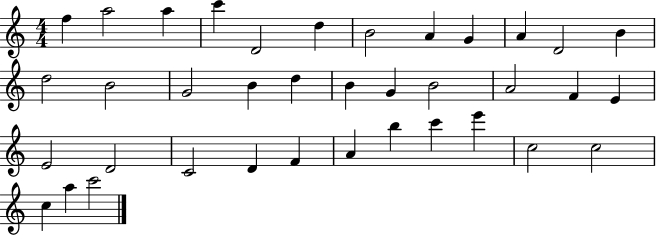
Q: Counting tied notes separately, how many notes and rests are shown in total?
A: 37